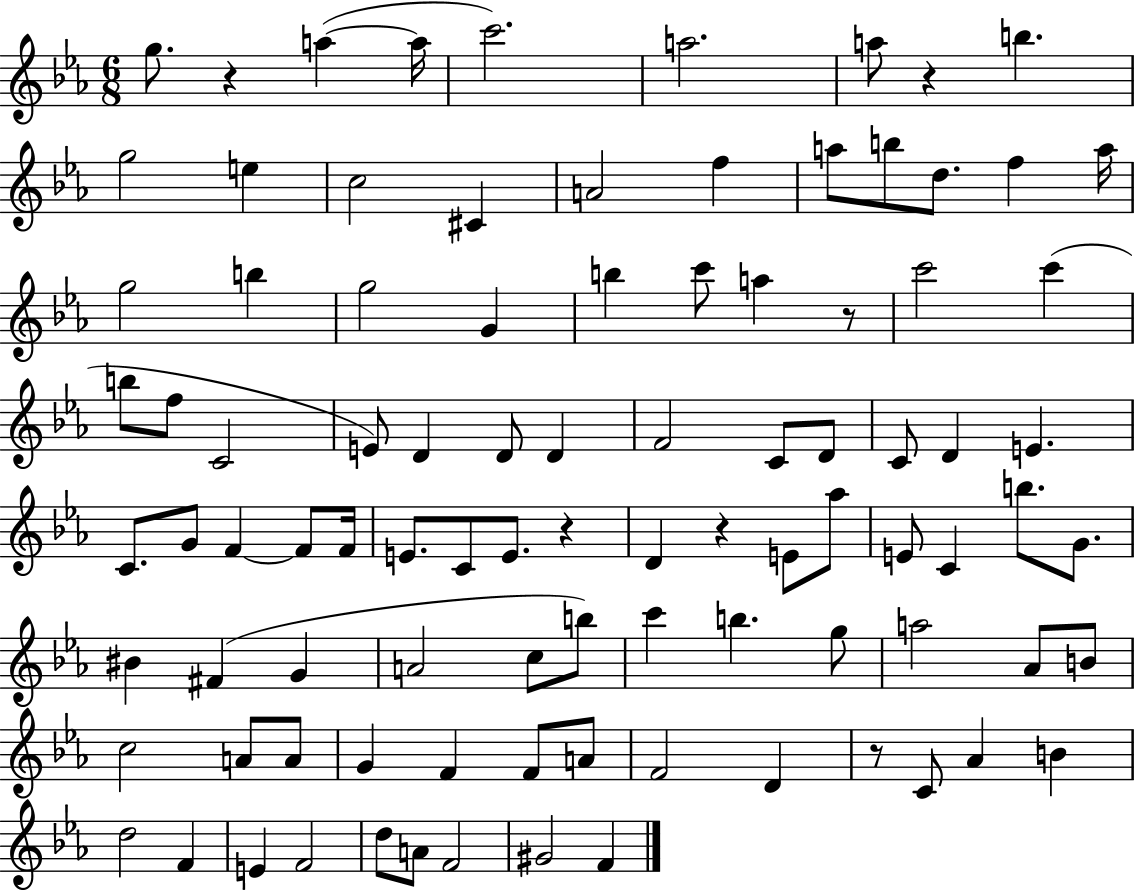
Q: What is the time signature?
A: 6/8